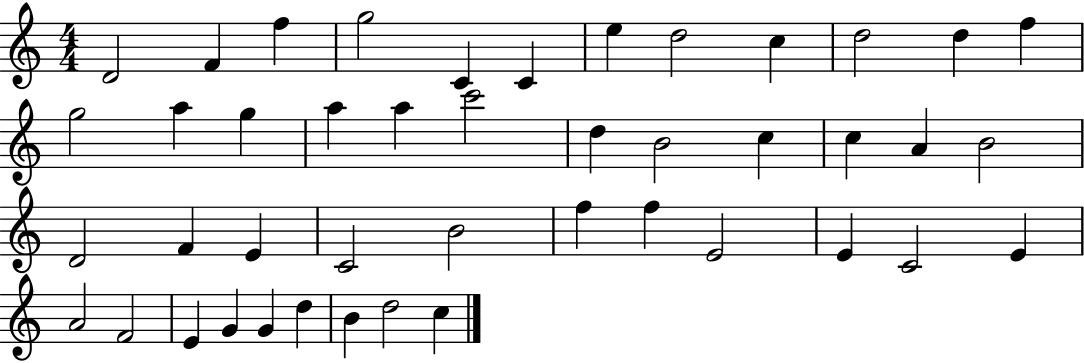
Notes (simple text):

D4/h F4/q F5/q G5/h C4/q C4/q E5/q D5/h C5/q D5/h D5/q F5/q G5/h A5/q G5/q A5/q A5/q C6/h D5/q B4/h C5/q C5/q A4/q B4/h D4/h F4/q E4/q C4/h B4/h F5/q F5/q E4/h E4/q C4/h E4/q A4/h F4/h E4/q G4/q G4/q D5/q B4/q D5/h C5/q